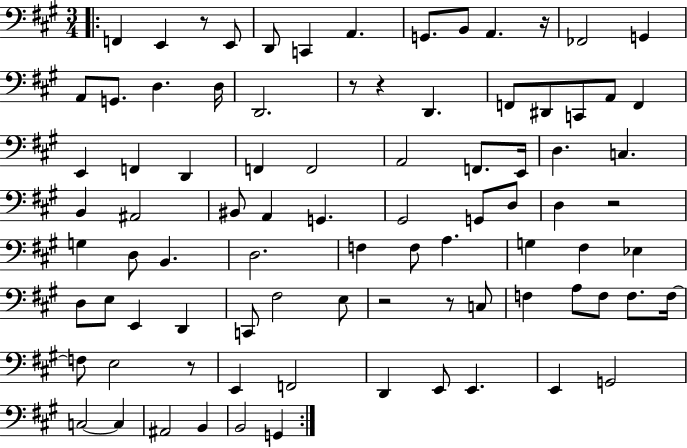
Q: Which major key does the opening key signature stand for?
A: A major